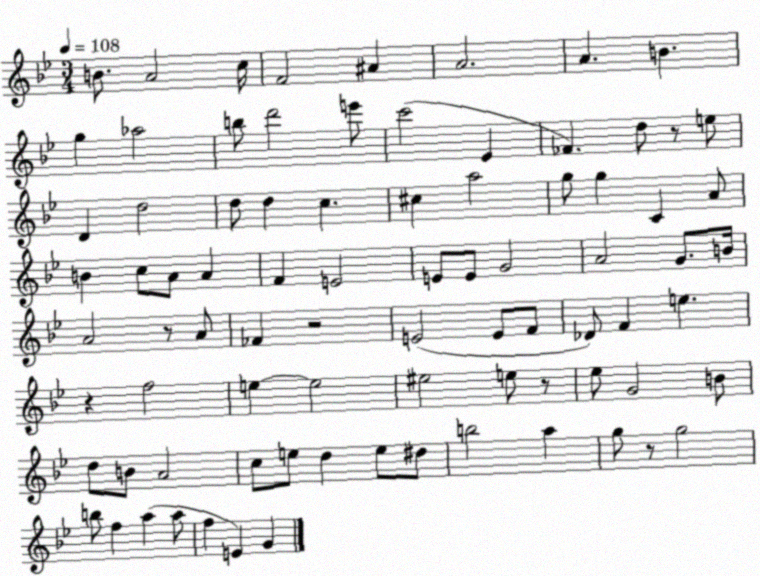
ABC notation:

X:1
T:
M:3/4
L:1/8
Q:1/4=108
K:Bb
=B3/2 A4 c/2 | F4 ^A2 | A6 | A3 =B3 |
g2 _a4 | =b d'4 =e' | (c'4 E2 | _F3) d z =e |
D2 d4 | d d2 c3 | ^c2 a4 | g g2 C2 A |
=B2 c A A2 | F2 =E4 | =E =E G4 | A4 G3/2 =B/2 |
A4 z A | _F2 z4 | (=E4 =E F | _D) F2 =e3 |
z2 f4 | =e2- =e4 | ^e4 =e z | e G4 =B |
d =B A4 | c =e d2 =e ^d | =b4 a2 | g z g4 |
=b f2 (a2 a | f2 =E2) G2 |]